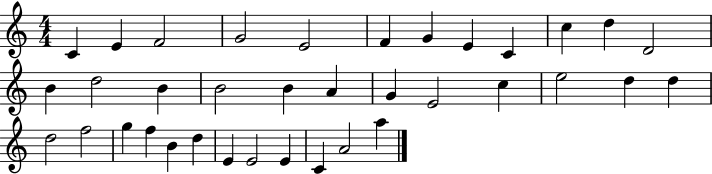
C4/q E4/q F4/h G4/h E4/h F4/q G4/q E4/q C4/q C5/q D5/q D4/h B4/q D5/h B4/q B4/h B4/q A4/q G4/q E4/h C5/q E5/h D5/q D5/q D5/h F5/h G5/q F5/q B4/q D5/q E4/q E4/h E4/q C4/q A4/h A5/q